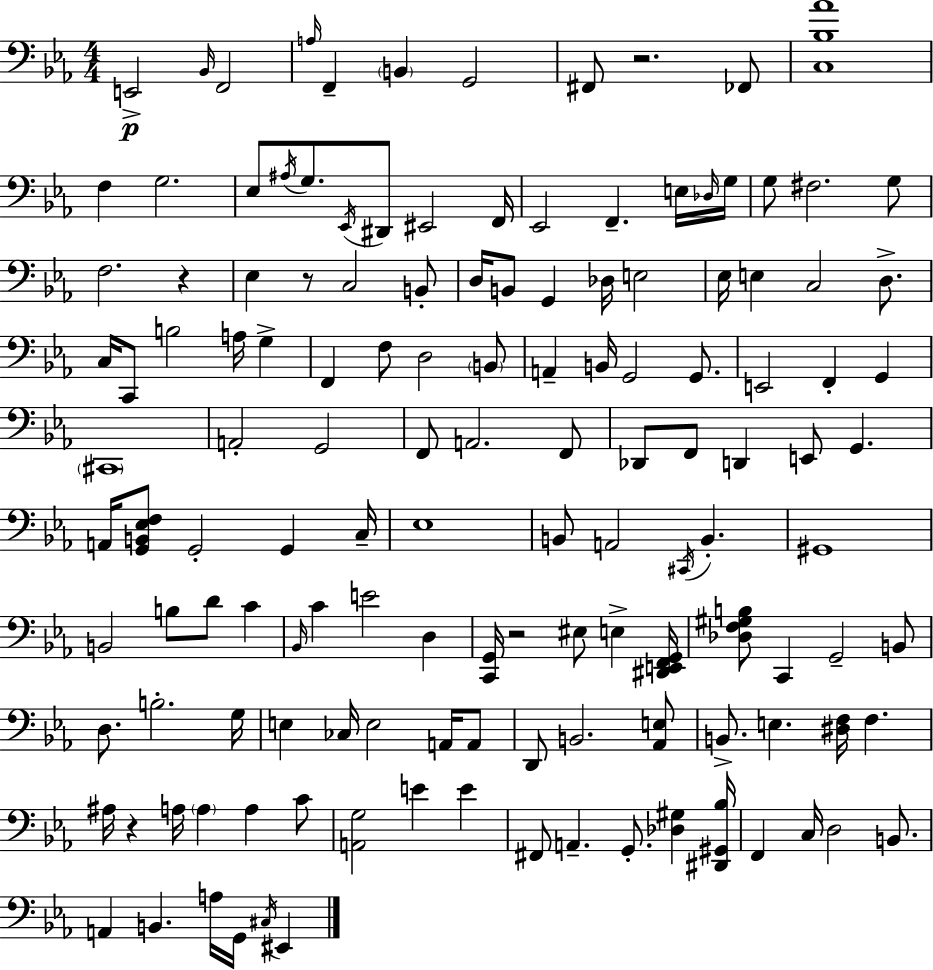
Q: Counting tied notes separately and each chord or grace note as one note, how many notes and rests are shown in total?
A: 137